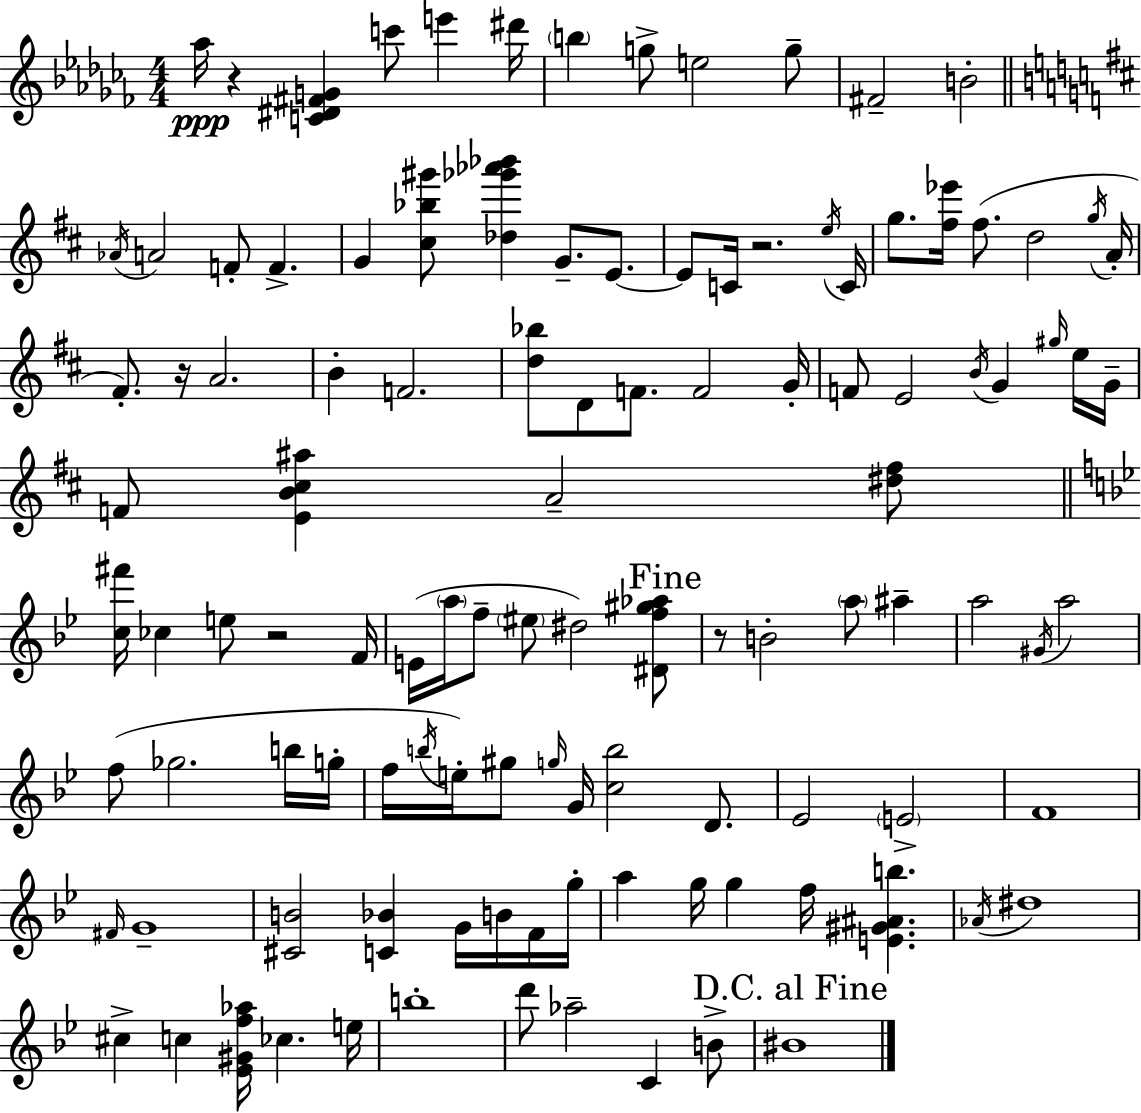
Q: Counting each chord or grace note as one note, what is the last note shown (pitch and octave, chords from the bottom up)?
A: B#4